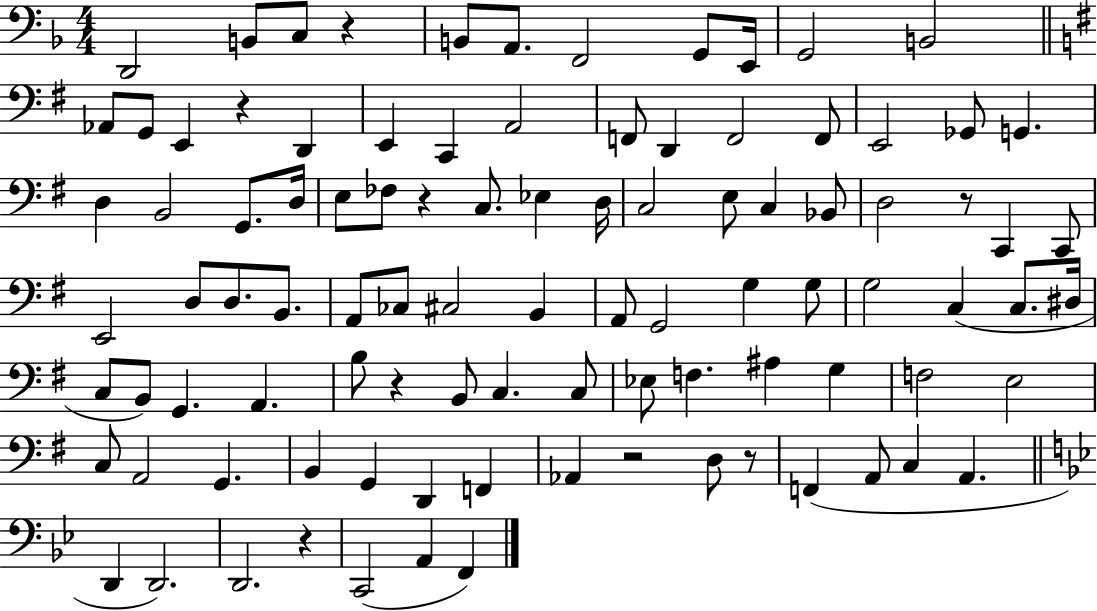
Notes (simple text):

D2/h B2/e C3/e R/q B2/e A2/e. F2/h G2/e E2/s G2/h B2/h Ab2/e G2/e E2/q R/q D2/q E2/q C2/q A2/h F2/e D2/q F2/h F2/e E2/h Gb2/e G2/q. D3/q B2/h G2/e. D3/s E3/e Fb3/e R/q C3/e. Eb3/q D3/s C3/h E3/e C3/q Bb2/e D3/h R/e C2/q C2/e E2/h D3/e D3/e. B2/e. A2/e Cb3/e C#3/h B2/q A2/e G2/h G3/q G3/e G3/h C3/q C3/e. D#3/s C3/e B2/e G2/q. A2/q. B3/e R/q B2/e C3/q. C3/e Eb3/e F3/q. A#3/q G3/q F3/h E3/h C3/e A2/h G2/q. B2/q G2/q D2/q F2/q Ab2/q R/h D3/e R/e F2/q A2/e C3/q A2/q. D2/q D2/h. D2/h. R/q C2/h A2/q F2/q